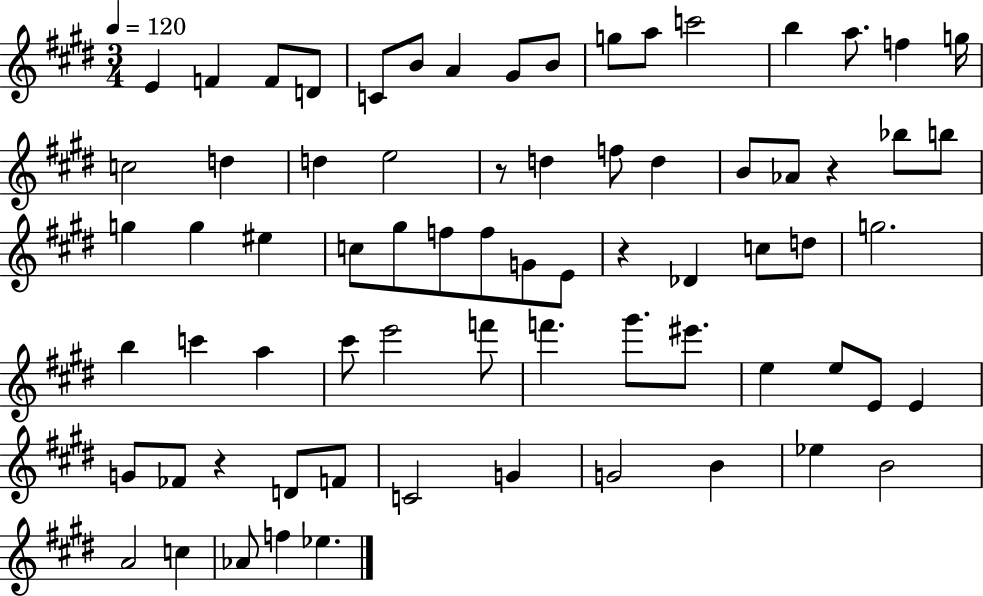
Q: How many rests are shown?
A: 4